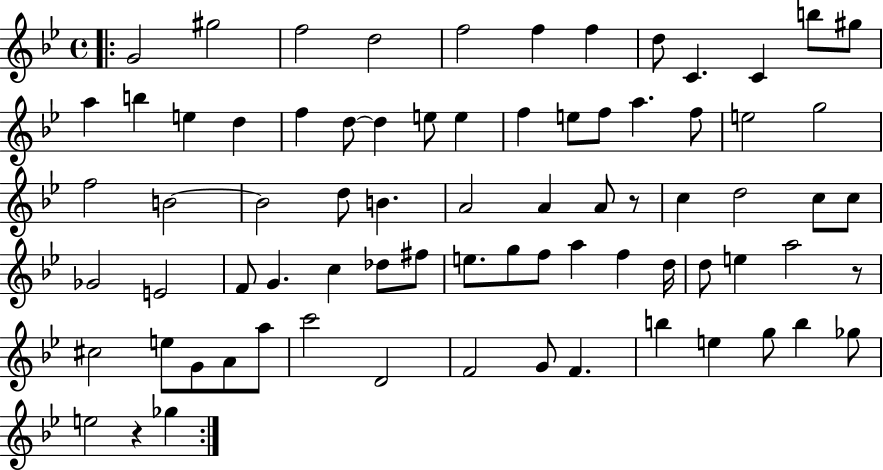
G4/h G#5/h F5/h D5/h F5/h F5/q F5/q D5/e C4/q. C4/q B5/e G#5/e A5/q B5/q E5/q D5/q F5/q D5/e D5/q E5/e E5/q F5/q E5/e F5/e A5/q. F5/e E5/h G5/h F5/h B4/h B4/h D5/e B4/q. A4/h A4/q A4/e R/e C5/q D5/h C5/e C5/e Gb4/h E4/h F4/e G4/q. C5/q Db5/e F#5/e E5/e. G5/e F5/e A5/q F5/q D5/s D5/e E5/q A5/h R/e C#5/h E5/e G4/e A4/e A5/e C6/h D4/h F4/h G4/e F4/q. B5/q E5/q G5/e B5/q Gb5/e E5/h R/q Gb5/q